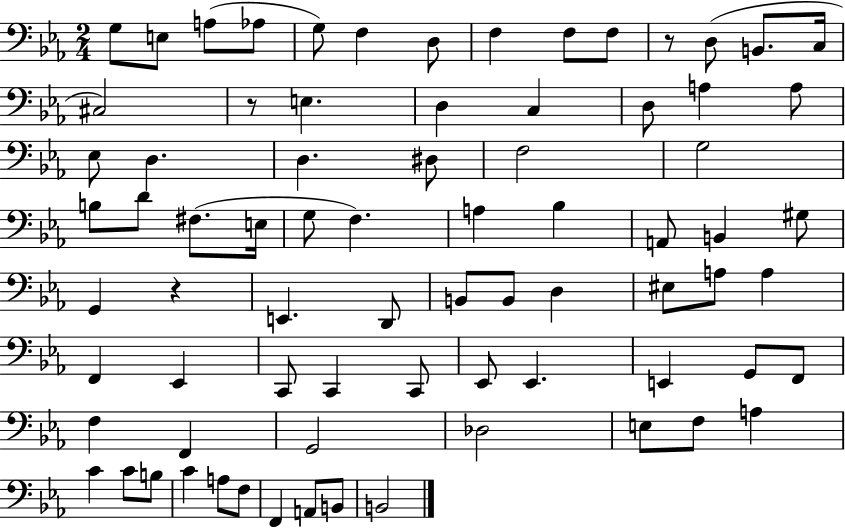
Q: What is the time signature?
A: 2/4